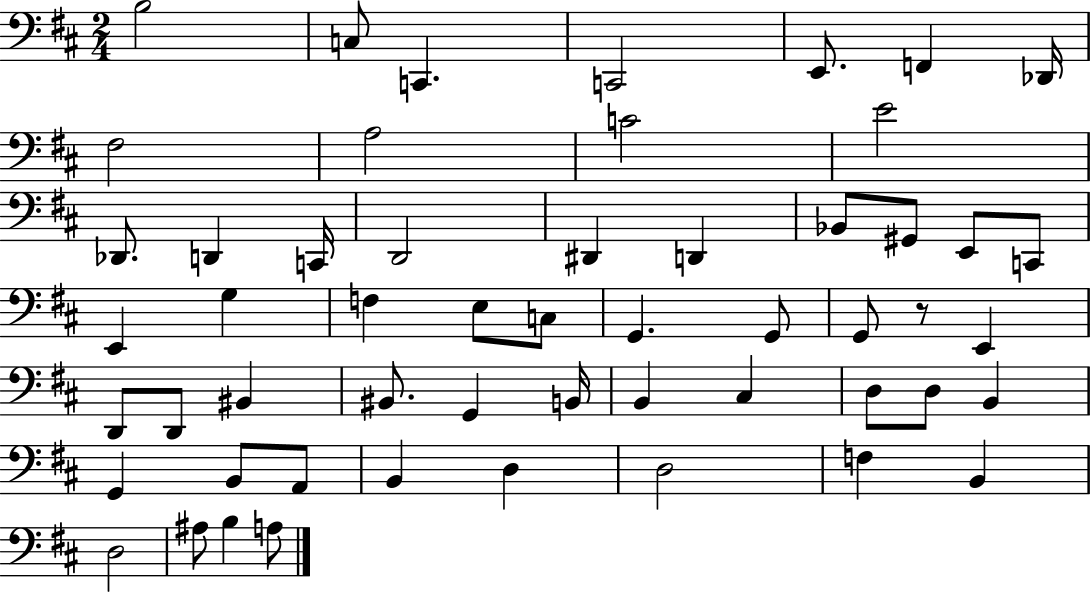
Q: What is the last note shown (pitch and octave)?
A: A3